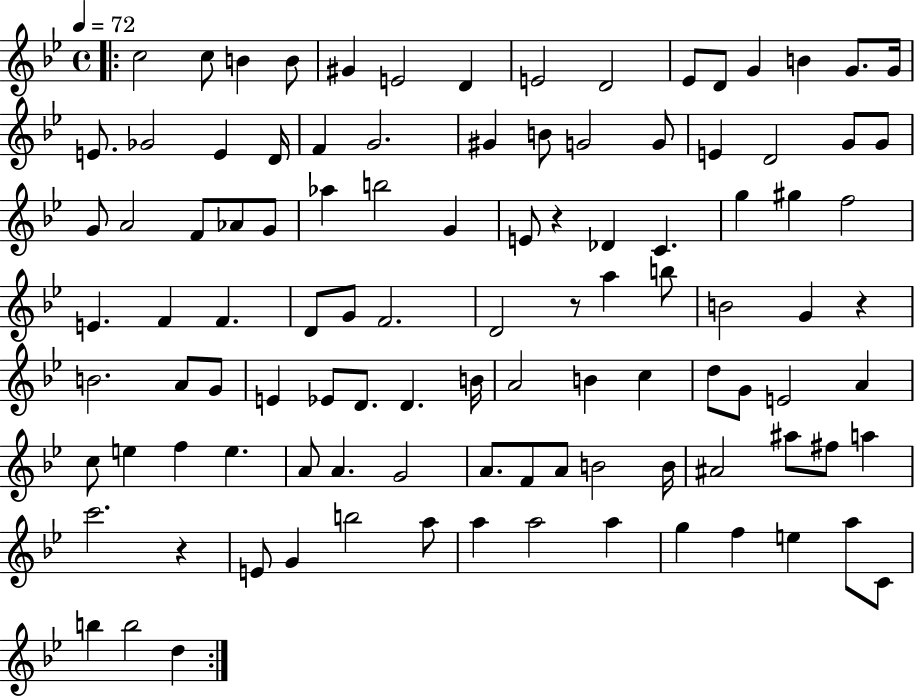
X:1
T:
M:C
L:1/8
Q:1/4=72
K:Bb
|: c4 c =B2 =B | ^G2 =E4 D2 | =E4 D4 | E D G2 =B2 G3/2 G/2 |
=E3/2 _G4 =E2 D/2 | F2 G6 | ^G2 =B =G4 =G | =E2 D4 G G |
G A4 F _A G | _a2 =b4 G2 | =E z2 _D2 C3 | g2 ^g2 f4 |
=E3 F2 F3 | D G F6 | D4 z a2 =b | =B4 G2 z2 |
=B6 A G | =E2 _E D3/2 D3 =B/2 | A4 =B2 c2 | d G =E4 A2 |
c =e2 f2 =e3 | A A3 G4 | A3/2 F A =B4 =B/2 | ^A4 ^a ^f =a2 |
c'6 z2 | =E G2 =b4 a | a2 a4 a2 | g2 f2 =e2 a C |
=b2 =b4 d2 :|